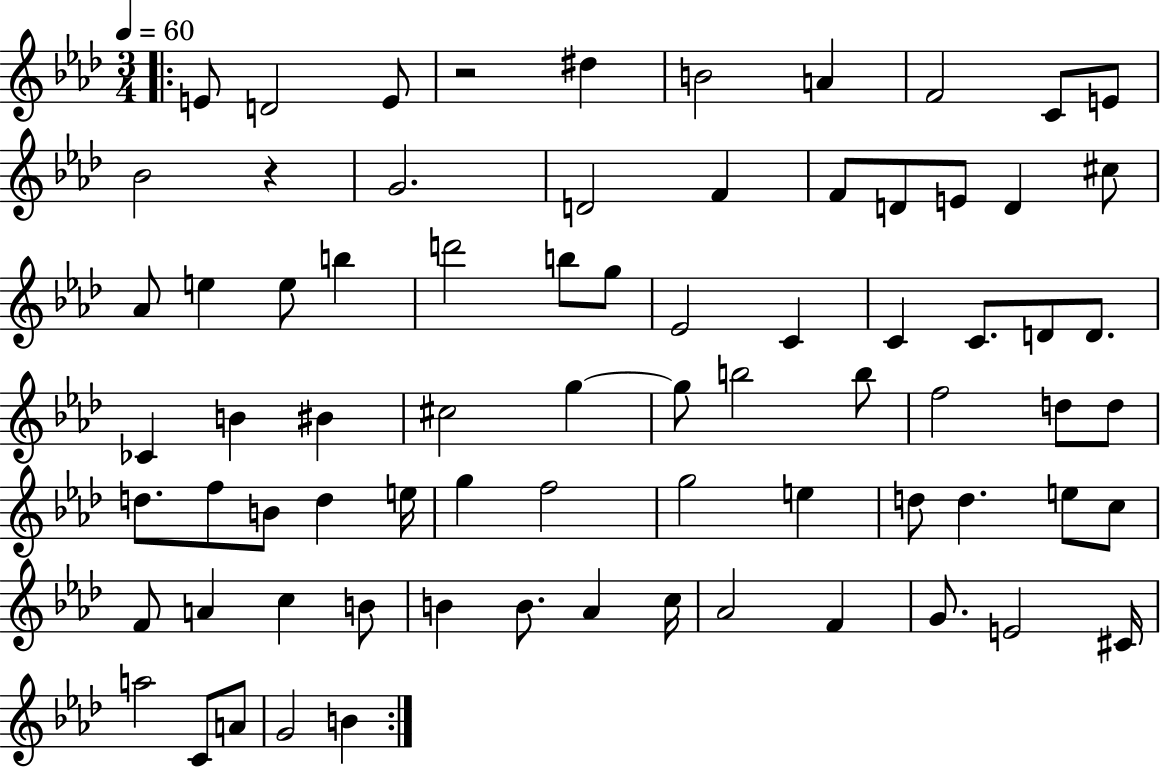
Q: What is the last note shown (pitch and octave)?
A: B4